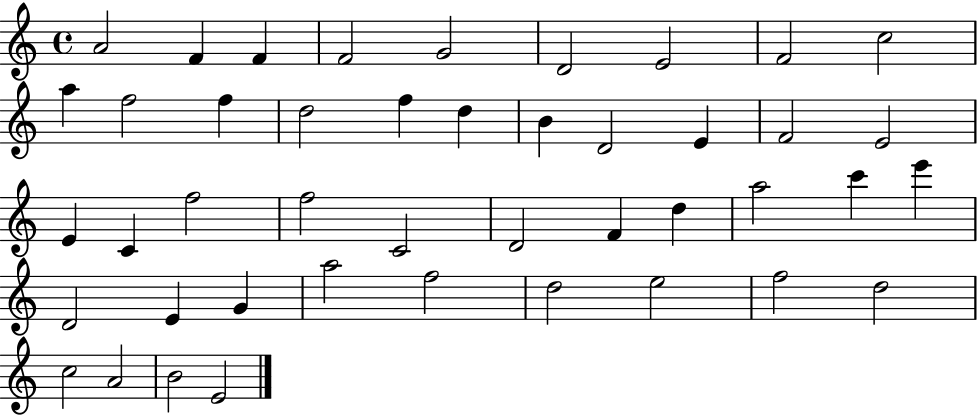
X:1
T:
M:C
L:1/8
K:C
A4 F2 F2 | F4 G4 | D4 E4 | F4 c4 |
a2 f4 f2 | d4 f2 d2 | B2 D4 E2 | F4 E4 |
E2 C2 f4 | f4 C4 | D4 F2 d2 | a4 c'2 e'2 |
D4 E2 G2 | a4 f4 | d4 e4 | f4 d4 |
c4 A4 | B4 E4 |]